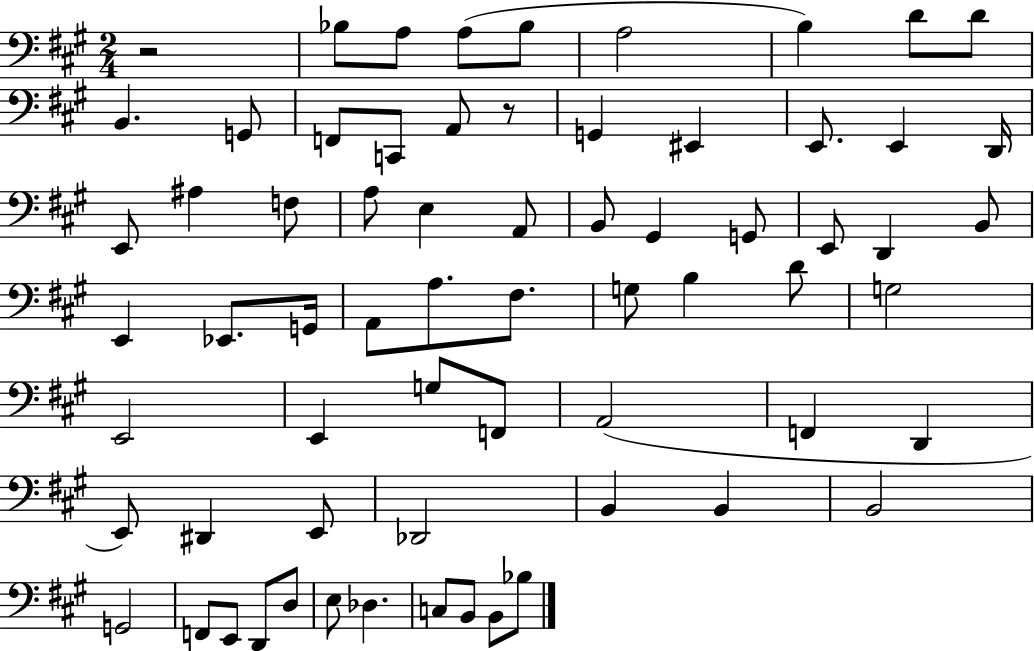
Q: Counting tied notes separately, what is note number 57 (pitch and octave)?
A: E2